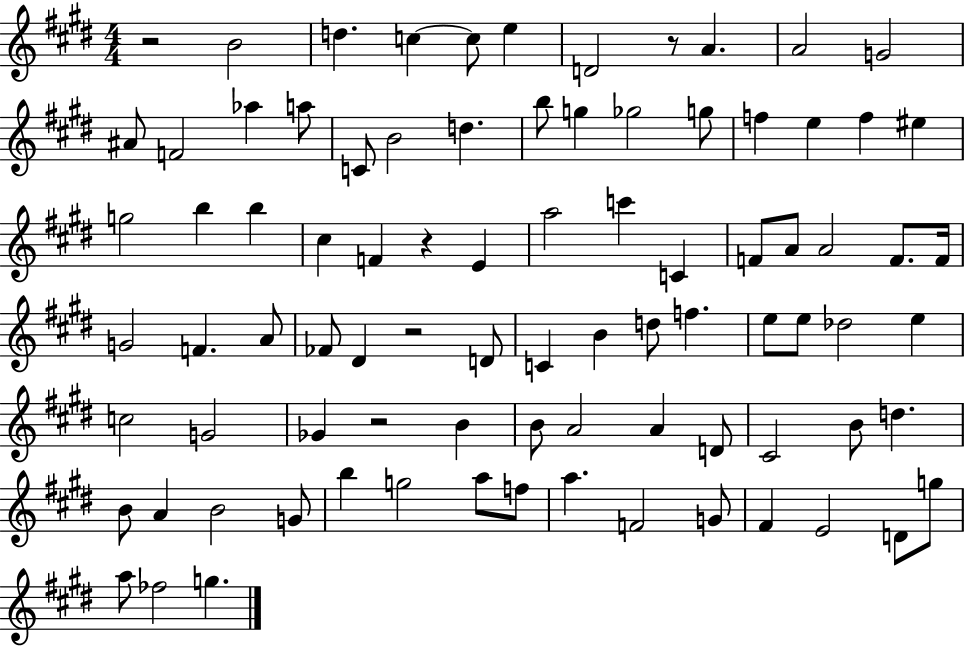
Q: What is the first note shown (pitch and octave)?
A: B4